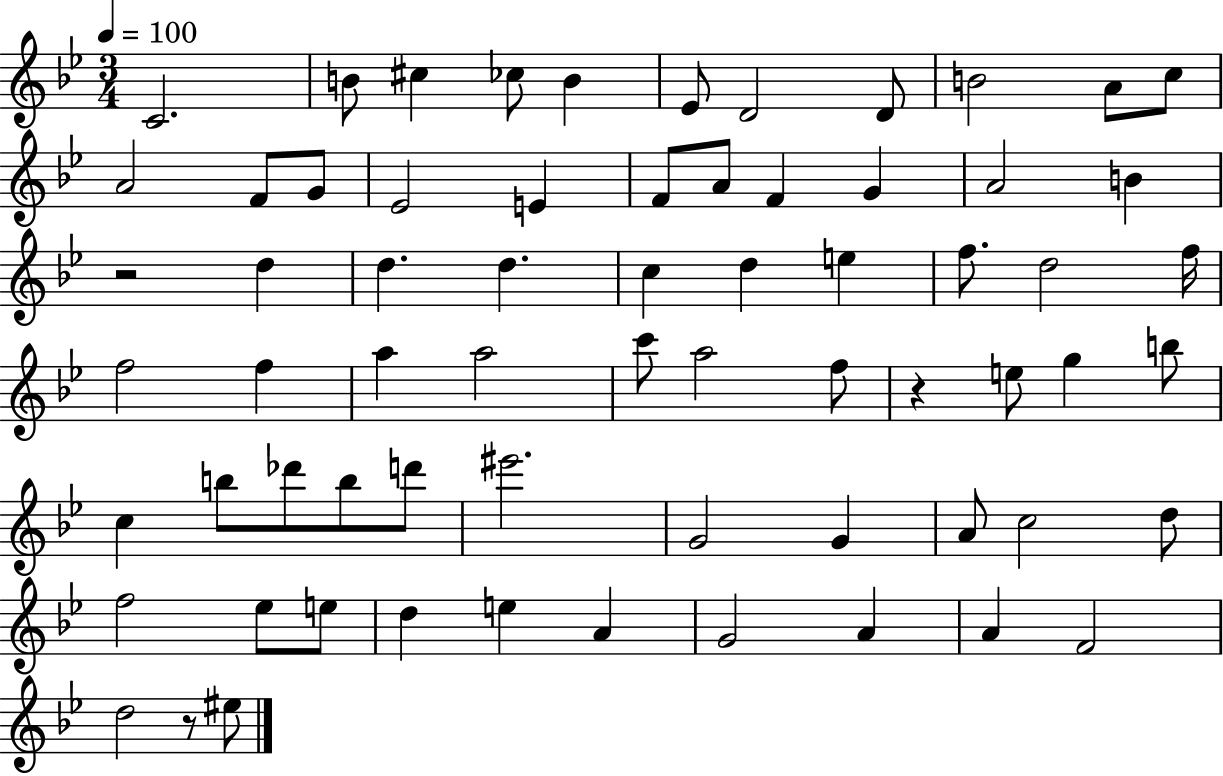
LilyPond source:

{
  \clef treble
  \numericTimeSignature
  \time 3/4
  \key bes \major
  \tempo 4 = 100
  c'2. | b'8 cis''4 ces''8 b'4 | ees'8 d'2 d'8 | b'2 a'8 c''8 | \break a'2 f'8 g'8 | ees'2 e'4 | f'8 a'8 f'4 g'4 | a'2 b'4 | \break r2 d''4 | d''4. d''4. | c''4 d''4 e''4 | f''8. d''2 f''16 | \break f''2 f''4 | a''4 a''2 | c'''8 a''2 f''8 | r4 e''8 g''4 b''8 | \break c''4 b''8 des'''8 b''8 d'''8 | eis'''2. | g'2 g'4 | a'8 c''2 d''8 | \break f''2 ees''8 e''8 | d''4 e''4 a'4 | g'2 a'4 | a'4 f'2 | \break d''2 r8 eis''8 | \bar "|."
}